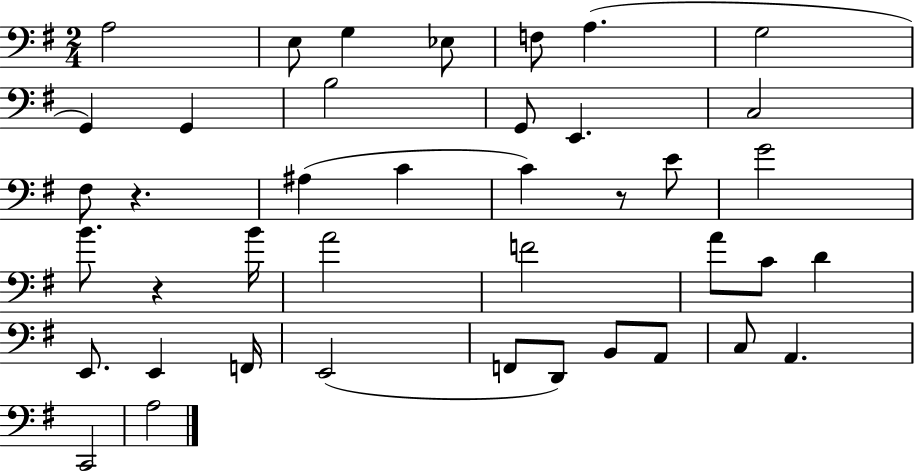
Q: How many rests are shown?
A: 3